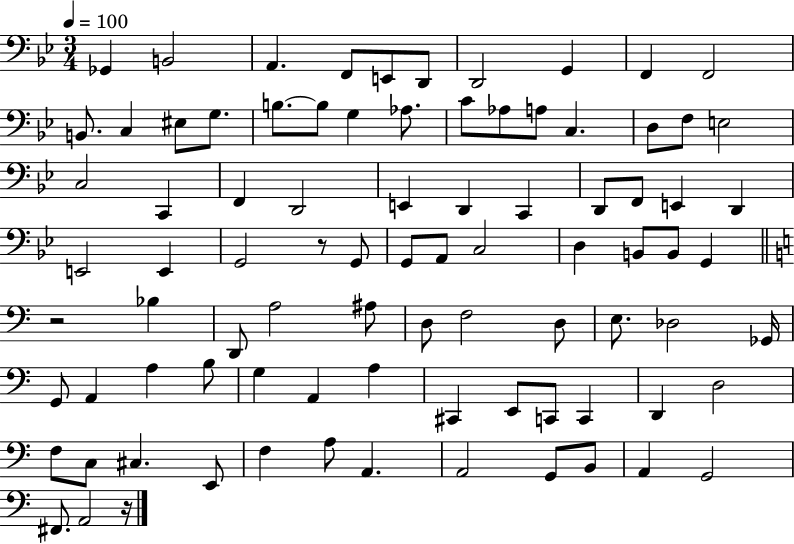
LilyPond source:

{
  \clef bass
  \numericTimeSignature
  \time 3/4
  \key bes \major
  \tempo 4 = 100
  ges,4 b,2 | a,4. f,8 e,8 d,8 | d,2 g,4 | f,4 f,2 | \break b,8. c4 eis8 g8. | b8.~ b8 g4 aes8. | c'8 aes8 a8 c4. | d8 f8 e2 | \break c2 c,4 | f,4 d,2 | e,4 d,4 c,4 | d,8 f,8 e,4 d,4 | \break e,2 e,4 | g,2 r8 g,8 | g,8 a,8 c2 | d4 b,8 b,8 g,4 | \break \bar "||" \break \key a \minor r2 bes4 | d,8 a2 ais8 | d8 f2 d8 | e8. des2 ges,16 | \break g,8 a,4 a4 b8 | g4 a,4 a4 | cis,4 e,8 c,8 c,4 | d,4 d2 | \break f8 c8 cis4. e,8 | f4 a8 a,4. | a,2 g,8 b,8 | a,4 g,2 | \break fis,8. a,2 r16 | \bar "|."
}